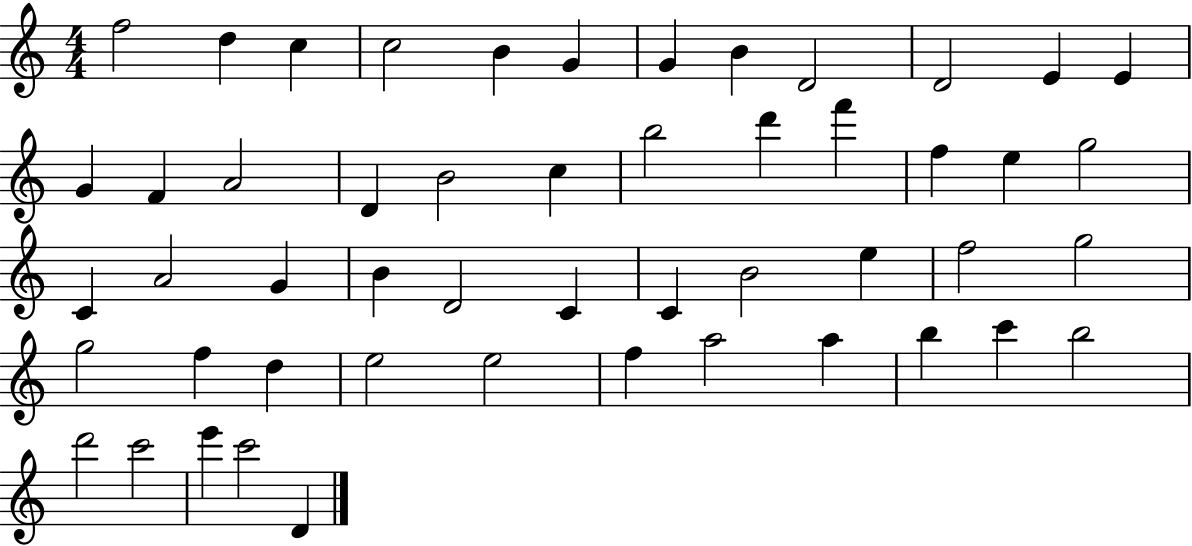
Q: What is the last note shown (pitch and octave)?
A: D4